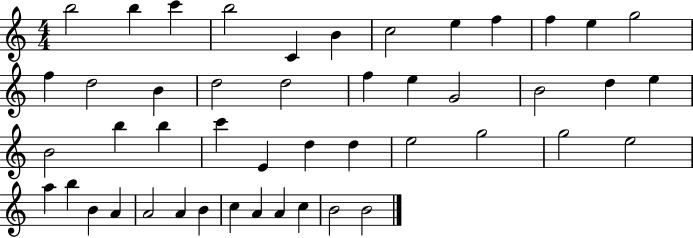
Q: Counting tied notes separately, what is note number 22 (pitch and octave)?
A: D5